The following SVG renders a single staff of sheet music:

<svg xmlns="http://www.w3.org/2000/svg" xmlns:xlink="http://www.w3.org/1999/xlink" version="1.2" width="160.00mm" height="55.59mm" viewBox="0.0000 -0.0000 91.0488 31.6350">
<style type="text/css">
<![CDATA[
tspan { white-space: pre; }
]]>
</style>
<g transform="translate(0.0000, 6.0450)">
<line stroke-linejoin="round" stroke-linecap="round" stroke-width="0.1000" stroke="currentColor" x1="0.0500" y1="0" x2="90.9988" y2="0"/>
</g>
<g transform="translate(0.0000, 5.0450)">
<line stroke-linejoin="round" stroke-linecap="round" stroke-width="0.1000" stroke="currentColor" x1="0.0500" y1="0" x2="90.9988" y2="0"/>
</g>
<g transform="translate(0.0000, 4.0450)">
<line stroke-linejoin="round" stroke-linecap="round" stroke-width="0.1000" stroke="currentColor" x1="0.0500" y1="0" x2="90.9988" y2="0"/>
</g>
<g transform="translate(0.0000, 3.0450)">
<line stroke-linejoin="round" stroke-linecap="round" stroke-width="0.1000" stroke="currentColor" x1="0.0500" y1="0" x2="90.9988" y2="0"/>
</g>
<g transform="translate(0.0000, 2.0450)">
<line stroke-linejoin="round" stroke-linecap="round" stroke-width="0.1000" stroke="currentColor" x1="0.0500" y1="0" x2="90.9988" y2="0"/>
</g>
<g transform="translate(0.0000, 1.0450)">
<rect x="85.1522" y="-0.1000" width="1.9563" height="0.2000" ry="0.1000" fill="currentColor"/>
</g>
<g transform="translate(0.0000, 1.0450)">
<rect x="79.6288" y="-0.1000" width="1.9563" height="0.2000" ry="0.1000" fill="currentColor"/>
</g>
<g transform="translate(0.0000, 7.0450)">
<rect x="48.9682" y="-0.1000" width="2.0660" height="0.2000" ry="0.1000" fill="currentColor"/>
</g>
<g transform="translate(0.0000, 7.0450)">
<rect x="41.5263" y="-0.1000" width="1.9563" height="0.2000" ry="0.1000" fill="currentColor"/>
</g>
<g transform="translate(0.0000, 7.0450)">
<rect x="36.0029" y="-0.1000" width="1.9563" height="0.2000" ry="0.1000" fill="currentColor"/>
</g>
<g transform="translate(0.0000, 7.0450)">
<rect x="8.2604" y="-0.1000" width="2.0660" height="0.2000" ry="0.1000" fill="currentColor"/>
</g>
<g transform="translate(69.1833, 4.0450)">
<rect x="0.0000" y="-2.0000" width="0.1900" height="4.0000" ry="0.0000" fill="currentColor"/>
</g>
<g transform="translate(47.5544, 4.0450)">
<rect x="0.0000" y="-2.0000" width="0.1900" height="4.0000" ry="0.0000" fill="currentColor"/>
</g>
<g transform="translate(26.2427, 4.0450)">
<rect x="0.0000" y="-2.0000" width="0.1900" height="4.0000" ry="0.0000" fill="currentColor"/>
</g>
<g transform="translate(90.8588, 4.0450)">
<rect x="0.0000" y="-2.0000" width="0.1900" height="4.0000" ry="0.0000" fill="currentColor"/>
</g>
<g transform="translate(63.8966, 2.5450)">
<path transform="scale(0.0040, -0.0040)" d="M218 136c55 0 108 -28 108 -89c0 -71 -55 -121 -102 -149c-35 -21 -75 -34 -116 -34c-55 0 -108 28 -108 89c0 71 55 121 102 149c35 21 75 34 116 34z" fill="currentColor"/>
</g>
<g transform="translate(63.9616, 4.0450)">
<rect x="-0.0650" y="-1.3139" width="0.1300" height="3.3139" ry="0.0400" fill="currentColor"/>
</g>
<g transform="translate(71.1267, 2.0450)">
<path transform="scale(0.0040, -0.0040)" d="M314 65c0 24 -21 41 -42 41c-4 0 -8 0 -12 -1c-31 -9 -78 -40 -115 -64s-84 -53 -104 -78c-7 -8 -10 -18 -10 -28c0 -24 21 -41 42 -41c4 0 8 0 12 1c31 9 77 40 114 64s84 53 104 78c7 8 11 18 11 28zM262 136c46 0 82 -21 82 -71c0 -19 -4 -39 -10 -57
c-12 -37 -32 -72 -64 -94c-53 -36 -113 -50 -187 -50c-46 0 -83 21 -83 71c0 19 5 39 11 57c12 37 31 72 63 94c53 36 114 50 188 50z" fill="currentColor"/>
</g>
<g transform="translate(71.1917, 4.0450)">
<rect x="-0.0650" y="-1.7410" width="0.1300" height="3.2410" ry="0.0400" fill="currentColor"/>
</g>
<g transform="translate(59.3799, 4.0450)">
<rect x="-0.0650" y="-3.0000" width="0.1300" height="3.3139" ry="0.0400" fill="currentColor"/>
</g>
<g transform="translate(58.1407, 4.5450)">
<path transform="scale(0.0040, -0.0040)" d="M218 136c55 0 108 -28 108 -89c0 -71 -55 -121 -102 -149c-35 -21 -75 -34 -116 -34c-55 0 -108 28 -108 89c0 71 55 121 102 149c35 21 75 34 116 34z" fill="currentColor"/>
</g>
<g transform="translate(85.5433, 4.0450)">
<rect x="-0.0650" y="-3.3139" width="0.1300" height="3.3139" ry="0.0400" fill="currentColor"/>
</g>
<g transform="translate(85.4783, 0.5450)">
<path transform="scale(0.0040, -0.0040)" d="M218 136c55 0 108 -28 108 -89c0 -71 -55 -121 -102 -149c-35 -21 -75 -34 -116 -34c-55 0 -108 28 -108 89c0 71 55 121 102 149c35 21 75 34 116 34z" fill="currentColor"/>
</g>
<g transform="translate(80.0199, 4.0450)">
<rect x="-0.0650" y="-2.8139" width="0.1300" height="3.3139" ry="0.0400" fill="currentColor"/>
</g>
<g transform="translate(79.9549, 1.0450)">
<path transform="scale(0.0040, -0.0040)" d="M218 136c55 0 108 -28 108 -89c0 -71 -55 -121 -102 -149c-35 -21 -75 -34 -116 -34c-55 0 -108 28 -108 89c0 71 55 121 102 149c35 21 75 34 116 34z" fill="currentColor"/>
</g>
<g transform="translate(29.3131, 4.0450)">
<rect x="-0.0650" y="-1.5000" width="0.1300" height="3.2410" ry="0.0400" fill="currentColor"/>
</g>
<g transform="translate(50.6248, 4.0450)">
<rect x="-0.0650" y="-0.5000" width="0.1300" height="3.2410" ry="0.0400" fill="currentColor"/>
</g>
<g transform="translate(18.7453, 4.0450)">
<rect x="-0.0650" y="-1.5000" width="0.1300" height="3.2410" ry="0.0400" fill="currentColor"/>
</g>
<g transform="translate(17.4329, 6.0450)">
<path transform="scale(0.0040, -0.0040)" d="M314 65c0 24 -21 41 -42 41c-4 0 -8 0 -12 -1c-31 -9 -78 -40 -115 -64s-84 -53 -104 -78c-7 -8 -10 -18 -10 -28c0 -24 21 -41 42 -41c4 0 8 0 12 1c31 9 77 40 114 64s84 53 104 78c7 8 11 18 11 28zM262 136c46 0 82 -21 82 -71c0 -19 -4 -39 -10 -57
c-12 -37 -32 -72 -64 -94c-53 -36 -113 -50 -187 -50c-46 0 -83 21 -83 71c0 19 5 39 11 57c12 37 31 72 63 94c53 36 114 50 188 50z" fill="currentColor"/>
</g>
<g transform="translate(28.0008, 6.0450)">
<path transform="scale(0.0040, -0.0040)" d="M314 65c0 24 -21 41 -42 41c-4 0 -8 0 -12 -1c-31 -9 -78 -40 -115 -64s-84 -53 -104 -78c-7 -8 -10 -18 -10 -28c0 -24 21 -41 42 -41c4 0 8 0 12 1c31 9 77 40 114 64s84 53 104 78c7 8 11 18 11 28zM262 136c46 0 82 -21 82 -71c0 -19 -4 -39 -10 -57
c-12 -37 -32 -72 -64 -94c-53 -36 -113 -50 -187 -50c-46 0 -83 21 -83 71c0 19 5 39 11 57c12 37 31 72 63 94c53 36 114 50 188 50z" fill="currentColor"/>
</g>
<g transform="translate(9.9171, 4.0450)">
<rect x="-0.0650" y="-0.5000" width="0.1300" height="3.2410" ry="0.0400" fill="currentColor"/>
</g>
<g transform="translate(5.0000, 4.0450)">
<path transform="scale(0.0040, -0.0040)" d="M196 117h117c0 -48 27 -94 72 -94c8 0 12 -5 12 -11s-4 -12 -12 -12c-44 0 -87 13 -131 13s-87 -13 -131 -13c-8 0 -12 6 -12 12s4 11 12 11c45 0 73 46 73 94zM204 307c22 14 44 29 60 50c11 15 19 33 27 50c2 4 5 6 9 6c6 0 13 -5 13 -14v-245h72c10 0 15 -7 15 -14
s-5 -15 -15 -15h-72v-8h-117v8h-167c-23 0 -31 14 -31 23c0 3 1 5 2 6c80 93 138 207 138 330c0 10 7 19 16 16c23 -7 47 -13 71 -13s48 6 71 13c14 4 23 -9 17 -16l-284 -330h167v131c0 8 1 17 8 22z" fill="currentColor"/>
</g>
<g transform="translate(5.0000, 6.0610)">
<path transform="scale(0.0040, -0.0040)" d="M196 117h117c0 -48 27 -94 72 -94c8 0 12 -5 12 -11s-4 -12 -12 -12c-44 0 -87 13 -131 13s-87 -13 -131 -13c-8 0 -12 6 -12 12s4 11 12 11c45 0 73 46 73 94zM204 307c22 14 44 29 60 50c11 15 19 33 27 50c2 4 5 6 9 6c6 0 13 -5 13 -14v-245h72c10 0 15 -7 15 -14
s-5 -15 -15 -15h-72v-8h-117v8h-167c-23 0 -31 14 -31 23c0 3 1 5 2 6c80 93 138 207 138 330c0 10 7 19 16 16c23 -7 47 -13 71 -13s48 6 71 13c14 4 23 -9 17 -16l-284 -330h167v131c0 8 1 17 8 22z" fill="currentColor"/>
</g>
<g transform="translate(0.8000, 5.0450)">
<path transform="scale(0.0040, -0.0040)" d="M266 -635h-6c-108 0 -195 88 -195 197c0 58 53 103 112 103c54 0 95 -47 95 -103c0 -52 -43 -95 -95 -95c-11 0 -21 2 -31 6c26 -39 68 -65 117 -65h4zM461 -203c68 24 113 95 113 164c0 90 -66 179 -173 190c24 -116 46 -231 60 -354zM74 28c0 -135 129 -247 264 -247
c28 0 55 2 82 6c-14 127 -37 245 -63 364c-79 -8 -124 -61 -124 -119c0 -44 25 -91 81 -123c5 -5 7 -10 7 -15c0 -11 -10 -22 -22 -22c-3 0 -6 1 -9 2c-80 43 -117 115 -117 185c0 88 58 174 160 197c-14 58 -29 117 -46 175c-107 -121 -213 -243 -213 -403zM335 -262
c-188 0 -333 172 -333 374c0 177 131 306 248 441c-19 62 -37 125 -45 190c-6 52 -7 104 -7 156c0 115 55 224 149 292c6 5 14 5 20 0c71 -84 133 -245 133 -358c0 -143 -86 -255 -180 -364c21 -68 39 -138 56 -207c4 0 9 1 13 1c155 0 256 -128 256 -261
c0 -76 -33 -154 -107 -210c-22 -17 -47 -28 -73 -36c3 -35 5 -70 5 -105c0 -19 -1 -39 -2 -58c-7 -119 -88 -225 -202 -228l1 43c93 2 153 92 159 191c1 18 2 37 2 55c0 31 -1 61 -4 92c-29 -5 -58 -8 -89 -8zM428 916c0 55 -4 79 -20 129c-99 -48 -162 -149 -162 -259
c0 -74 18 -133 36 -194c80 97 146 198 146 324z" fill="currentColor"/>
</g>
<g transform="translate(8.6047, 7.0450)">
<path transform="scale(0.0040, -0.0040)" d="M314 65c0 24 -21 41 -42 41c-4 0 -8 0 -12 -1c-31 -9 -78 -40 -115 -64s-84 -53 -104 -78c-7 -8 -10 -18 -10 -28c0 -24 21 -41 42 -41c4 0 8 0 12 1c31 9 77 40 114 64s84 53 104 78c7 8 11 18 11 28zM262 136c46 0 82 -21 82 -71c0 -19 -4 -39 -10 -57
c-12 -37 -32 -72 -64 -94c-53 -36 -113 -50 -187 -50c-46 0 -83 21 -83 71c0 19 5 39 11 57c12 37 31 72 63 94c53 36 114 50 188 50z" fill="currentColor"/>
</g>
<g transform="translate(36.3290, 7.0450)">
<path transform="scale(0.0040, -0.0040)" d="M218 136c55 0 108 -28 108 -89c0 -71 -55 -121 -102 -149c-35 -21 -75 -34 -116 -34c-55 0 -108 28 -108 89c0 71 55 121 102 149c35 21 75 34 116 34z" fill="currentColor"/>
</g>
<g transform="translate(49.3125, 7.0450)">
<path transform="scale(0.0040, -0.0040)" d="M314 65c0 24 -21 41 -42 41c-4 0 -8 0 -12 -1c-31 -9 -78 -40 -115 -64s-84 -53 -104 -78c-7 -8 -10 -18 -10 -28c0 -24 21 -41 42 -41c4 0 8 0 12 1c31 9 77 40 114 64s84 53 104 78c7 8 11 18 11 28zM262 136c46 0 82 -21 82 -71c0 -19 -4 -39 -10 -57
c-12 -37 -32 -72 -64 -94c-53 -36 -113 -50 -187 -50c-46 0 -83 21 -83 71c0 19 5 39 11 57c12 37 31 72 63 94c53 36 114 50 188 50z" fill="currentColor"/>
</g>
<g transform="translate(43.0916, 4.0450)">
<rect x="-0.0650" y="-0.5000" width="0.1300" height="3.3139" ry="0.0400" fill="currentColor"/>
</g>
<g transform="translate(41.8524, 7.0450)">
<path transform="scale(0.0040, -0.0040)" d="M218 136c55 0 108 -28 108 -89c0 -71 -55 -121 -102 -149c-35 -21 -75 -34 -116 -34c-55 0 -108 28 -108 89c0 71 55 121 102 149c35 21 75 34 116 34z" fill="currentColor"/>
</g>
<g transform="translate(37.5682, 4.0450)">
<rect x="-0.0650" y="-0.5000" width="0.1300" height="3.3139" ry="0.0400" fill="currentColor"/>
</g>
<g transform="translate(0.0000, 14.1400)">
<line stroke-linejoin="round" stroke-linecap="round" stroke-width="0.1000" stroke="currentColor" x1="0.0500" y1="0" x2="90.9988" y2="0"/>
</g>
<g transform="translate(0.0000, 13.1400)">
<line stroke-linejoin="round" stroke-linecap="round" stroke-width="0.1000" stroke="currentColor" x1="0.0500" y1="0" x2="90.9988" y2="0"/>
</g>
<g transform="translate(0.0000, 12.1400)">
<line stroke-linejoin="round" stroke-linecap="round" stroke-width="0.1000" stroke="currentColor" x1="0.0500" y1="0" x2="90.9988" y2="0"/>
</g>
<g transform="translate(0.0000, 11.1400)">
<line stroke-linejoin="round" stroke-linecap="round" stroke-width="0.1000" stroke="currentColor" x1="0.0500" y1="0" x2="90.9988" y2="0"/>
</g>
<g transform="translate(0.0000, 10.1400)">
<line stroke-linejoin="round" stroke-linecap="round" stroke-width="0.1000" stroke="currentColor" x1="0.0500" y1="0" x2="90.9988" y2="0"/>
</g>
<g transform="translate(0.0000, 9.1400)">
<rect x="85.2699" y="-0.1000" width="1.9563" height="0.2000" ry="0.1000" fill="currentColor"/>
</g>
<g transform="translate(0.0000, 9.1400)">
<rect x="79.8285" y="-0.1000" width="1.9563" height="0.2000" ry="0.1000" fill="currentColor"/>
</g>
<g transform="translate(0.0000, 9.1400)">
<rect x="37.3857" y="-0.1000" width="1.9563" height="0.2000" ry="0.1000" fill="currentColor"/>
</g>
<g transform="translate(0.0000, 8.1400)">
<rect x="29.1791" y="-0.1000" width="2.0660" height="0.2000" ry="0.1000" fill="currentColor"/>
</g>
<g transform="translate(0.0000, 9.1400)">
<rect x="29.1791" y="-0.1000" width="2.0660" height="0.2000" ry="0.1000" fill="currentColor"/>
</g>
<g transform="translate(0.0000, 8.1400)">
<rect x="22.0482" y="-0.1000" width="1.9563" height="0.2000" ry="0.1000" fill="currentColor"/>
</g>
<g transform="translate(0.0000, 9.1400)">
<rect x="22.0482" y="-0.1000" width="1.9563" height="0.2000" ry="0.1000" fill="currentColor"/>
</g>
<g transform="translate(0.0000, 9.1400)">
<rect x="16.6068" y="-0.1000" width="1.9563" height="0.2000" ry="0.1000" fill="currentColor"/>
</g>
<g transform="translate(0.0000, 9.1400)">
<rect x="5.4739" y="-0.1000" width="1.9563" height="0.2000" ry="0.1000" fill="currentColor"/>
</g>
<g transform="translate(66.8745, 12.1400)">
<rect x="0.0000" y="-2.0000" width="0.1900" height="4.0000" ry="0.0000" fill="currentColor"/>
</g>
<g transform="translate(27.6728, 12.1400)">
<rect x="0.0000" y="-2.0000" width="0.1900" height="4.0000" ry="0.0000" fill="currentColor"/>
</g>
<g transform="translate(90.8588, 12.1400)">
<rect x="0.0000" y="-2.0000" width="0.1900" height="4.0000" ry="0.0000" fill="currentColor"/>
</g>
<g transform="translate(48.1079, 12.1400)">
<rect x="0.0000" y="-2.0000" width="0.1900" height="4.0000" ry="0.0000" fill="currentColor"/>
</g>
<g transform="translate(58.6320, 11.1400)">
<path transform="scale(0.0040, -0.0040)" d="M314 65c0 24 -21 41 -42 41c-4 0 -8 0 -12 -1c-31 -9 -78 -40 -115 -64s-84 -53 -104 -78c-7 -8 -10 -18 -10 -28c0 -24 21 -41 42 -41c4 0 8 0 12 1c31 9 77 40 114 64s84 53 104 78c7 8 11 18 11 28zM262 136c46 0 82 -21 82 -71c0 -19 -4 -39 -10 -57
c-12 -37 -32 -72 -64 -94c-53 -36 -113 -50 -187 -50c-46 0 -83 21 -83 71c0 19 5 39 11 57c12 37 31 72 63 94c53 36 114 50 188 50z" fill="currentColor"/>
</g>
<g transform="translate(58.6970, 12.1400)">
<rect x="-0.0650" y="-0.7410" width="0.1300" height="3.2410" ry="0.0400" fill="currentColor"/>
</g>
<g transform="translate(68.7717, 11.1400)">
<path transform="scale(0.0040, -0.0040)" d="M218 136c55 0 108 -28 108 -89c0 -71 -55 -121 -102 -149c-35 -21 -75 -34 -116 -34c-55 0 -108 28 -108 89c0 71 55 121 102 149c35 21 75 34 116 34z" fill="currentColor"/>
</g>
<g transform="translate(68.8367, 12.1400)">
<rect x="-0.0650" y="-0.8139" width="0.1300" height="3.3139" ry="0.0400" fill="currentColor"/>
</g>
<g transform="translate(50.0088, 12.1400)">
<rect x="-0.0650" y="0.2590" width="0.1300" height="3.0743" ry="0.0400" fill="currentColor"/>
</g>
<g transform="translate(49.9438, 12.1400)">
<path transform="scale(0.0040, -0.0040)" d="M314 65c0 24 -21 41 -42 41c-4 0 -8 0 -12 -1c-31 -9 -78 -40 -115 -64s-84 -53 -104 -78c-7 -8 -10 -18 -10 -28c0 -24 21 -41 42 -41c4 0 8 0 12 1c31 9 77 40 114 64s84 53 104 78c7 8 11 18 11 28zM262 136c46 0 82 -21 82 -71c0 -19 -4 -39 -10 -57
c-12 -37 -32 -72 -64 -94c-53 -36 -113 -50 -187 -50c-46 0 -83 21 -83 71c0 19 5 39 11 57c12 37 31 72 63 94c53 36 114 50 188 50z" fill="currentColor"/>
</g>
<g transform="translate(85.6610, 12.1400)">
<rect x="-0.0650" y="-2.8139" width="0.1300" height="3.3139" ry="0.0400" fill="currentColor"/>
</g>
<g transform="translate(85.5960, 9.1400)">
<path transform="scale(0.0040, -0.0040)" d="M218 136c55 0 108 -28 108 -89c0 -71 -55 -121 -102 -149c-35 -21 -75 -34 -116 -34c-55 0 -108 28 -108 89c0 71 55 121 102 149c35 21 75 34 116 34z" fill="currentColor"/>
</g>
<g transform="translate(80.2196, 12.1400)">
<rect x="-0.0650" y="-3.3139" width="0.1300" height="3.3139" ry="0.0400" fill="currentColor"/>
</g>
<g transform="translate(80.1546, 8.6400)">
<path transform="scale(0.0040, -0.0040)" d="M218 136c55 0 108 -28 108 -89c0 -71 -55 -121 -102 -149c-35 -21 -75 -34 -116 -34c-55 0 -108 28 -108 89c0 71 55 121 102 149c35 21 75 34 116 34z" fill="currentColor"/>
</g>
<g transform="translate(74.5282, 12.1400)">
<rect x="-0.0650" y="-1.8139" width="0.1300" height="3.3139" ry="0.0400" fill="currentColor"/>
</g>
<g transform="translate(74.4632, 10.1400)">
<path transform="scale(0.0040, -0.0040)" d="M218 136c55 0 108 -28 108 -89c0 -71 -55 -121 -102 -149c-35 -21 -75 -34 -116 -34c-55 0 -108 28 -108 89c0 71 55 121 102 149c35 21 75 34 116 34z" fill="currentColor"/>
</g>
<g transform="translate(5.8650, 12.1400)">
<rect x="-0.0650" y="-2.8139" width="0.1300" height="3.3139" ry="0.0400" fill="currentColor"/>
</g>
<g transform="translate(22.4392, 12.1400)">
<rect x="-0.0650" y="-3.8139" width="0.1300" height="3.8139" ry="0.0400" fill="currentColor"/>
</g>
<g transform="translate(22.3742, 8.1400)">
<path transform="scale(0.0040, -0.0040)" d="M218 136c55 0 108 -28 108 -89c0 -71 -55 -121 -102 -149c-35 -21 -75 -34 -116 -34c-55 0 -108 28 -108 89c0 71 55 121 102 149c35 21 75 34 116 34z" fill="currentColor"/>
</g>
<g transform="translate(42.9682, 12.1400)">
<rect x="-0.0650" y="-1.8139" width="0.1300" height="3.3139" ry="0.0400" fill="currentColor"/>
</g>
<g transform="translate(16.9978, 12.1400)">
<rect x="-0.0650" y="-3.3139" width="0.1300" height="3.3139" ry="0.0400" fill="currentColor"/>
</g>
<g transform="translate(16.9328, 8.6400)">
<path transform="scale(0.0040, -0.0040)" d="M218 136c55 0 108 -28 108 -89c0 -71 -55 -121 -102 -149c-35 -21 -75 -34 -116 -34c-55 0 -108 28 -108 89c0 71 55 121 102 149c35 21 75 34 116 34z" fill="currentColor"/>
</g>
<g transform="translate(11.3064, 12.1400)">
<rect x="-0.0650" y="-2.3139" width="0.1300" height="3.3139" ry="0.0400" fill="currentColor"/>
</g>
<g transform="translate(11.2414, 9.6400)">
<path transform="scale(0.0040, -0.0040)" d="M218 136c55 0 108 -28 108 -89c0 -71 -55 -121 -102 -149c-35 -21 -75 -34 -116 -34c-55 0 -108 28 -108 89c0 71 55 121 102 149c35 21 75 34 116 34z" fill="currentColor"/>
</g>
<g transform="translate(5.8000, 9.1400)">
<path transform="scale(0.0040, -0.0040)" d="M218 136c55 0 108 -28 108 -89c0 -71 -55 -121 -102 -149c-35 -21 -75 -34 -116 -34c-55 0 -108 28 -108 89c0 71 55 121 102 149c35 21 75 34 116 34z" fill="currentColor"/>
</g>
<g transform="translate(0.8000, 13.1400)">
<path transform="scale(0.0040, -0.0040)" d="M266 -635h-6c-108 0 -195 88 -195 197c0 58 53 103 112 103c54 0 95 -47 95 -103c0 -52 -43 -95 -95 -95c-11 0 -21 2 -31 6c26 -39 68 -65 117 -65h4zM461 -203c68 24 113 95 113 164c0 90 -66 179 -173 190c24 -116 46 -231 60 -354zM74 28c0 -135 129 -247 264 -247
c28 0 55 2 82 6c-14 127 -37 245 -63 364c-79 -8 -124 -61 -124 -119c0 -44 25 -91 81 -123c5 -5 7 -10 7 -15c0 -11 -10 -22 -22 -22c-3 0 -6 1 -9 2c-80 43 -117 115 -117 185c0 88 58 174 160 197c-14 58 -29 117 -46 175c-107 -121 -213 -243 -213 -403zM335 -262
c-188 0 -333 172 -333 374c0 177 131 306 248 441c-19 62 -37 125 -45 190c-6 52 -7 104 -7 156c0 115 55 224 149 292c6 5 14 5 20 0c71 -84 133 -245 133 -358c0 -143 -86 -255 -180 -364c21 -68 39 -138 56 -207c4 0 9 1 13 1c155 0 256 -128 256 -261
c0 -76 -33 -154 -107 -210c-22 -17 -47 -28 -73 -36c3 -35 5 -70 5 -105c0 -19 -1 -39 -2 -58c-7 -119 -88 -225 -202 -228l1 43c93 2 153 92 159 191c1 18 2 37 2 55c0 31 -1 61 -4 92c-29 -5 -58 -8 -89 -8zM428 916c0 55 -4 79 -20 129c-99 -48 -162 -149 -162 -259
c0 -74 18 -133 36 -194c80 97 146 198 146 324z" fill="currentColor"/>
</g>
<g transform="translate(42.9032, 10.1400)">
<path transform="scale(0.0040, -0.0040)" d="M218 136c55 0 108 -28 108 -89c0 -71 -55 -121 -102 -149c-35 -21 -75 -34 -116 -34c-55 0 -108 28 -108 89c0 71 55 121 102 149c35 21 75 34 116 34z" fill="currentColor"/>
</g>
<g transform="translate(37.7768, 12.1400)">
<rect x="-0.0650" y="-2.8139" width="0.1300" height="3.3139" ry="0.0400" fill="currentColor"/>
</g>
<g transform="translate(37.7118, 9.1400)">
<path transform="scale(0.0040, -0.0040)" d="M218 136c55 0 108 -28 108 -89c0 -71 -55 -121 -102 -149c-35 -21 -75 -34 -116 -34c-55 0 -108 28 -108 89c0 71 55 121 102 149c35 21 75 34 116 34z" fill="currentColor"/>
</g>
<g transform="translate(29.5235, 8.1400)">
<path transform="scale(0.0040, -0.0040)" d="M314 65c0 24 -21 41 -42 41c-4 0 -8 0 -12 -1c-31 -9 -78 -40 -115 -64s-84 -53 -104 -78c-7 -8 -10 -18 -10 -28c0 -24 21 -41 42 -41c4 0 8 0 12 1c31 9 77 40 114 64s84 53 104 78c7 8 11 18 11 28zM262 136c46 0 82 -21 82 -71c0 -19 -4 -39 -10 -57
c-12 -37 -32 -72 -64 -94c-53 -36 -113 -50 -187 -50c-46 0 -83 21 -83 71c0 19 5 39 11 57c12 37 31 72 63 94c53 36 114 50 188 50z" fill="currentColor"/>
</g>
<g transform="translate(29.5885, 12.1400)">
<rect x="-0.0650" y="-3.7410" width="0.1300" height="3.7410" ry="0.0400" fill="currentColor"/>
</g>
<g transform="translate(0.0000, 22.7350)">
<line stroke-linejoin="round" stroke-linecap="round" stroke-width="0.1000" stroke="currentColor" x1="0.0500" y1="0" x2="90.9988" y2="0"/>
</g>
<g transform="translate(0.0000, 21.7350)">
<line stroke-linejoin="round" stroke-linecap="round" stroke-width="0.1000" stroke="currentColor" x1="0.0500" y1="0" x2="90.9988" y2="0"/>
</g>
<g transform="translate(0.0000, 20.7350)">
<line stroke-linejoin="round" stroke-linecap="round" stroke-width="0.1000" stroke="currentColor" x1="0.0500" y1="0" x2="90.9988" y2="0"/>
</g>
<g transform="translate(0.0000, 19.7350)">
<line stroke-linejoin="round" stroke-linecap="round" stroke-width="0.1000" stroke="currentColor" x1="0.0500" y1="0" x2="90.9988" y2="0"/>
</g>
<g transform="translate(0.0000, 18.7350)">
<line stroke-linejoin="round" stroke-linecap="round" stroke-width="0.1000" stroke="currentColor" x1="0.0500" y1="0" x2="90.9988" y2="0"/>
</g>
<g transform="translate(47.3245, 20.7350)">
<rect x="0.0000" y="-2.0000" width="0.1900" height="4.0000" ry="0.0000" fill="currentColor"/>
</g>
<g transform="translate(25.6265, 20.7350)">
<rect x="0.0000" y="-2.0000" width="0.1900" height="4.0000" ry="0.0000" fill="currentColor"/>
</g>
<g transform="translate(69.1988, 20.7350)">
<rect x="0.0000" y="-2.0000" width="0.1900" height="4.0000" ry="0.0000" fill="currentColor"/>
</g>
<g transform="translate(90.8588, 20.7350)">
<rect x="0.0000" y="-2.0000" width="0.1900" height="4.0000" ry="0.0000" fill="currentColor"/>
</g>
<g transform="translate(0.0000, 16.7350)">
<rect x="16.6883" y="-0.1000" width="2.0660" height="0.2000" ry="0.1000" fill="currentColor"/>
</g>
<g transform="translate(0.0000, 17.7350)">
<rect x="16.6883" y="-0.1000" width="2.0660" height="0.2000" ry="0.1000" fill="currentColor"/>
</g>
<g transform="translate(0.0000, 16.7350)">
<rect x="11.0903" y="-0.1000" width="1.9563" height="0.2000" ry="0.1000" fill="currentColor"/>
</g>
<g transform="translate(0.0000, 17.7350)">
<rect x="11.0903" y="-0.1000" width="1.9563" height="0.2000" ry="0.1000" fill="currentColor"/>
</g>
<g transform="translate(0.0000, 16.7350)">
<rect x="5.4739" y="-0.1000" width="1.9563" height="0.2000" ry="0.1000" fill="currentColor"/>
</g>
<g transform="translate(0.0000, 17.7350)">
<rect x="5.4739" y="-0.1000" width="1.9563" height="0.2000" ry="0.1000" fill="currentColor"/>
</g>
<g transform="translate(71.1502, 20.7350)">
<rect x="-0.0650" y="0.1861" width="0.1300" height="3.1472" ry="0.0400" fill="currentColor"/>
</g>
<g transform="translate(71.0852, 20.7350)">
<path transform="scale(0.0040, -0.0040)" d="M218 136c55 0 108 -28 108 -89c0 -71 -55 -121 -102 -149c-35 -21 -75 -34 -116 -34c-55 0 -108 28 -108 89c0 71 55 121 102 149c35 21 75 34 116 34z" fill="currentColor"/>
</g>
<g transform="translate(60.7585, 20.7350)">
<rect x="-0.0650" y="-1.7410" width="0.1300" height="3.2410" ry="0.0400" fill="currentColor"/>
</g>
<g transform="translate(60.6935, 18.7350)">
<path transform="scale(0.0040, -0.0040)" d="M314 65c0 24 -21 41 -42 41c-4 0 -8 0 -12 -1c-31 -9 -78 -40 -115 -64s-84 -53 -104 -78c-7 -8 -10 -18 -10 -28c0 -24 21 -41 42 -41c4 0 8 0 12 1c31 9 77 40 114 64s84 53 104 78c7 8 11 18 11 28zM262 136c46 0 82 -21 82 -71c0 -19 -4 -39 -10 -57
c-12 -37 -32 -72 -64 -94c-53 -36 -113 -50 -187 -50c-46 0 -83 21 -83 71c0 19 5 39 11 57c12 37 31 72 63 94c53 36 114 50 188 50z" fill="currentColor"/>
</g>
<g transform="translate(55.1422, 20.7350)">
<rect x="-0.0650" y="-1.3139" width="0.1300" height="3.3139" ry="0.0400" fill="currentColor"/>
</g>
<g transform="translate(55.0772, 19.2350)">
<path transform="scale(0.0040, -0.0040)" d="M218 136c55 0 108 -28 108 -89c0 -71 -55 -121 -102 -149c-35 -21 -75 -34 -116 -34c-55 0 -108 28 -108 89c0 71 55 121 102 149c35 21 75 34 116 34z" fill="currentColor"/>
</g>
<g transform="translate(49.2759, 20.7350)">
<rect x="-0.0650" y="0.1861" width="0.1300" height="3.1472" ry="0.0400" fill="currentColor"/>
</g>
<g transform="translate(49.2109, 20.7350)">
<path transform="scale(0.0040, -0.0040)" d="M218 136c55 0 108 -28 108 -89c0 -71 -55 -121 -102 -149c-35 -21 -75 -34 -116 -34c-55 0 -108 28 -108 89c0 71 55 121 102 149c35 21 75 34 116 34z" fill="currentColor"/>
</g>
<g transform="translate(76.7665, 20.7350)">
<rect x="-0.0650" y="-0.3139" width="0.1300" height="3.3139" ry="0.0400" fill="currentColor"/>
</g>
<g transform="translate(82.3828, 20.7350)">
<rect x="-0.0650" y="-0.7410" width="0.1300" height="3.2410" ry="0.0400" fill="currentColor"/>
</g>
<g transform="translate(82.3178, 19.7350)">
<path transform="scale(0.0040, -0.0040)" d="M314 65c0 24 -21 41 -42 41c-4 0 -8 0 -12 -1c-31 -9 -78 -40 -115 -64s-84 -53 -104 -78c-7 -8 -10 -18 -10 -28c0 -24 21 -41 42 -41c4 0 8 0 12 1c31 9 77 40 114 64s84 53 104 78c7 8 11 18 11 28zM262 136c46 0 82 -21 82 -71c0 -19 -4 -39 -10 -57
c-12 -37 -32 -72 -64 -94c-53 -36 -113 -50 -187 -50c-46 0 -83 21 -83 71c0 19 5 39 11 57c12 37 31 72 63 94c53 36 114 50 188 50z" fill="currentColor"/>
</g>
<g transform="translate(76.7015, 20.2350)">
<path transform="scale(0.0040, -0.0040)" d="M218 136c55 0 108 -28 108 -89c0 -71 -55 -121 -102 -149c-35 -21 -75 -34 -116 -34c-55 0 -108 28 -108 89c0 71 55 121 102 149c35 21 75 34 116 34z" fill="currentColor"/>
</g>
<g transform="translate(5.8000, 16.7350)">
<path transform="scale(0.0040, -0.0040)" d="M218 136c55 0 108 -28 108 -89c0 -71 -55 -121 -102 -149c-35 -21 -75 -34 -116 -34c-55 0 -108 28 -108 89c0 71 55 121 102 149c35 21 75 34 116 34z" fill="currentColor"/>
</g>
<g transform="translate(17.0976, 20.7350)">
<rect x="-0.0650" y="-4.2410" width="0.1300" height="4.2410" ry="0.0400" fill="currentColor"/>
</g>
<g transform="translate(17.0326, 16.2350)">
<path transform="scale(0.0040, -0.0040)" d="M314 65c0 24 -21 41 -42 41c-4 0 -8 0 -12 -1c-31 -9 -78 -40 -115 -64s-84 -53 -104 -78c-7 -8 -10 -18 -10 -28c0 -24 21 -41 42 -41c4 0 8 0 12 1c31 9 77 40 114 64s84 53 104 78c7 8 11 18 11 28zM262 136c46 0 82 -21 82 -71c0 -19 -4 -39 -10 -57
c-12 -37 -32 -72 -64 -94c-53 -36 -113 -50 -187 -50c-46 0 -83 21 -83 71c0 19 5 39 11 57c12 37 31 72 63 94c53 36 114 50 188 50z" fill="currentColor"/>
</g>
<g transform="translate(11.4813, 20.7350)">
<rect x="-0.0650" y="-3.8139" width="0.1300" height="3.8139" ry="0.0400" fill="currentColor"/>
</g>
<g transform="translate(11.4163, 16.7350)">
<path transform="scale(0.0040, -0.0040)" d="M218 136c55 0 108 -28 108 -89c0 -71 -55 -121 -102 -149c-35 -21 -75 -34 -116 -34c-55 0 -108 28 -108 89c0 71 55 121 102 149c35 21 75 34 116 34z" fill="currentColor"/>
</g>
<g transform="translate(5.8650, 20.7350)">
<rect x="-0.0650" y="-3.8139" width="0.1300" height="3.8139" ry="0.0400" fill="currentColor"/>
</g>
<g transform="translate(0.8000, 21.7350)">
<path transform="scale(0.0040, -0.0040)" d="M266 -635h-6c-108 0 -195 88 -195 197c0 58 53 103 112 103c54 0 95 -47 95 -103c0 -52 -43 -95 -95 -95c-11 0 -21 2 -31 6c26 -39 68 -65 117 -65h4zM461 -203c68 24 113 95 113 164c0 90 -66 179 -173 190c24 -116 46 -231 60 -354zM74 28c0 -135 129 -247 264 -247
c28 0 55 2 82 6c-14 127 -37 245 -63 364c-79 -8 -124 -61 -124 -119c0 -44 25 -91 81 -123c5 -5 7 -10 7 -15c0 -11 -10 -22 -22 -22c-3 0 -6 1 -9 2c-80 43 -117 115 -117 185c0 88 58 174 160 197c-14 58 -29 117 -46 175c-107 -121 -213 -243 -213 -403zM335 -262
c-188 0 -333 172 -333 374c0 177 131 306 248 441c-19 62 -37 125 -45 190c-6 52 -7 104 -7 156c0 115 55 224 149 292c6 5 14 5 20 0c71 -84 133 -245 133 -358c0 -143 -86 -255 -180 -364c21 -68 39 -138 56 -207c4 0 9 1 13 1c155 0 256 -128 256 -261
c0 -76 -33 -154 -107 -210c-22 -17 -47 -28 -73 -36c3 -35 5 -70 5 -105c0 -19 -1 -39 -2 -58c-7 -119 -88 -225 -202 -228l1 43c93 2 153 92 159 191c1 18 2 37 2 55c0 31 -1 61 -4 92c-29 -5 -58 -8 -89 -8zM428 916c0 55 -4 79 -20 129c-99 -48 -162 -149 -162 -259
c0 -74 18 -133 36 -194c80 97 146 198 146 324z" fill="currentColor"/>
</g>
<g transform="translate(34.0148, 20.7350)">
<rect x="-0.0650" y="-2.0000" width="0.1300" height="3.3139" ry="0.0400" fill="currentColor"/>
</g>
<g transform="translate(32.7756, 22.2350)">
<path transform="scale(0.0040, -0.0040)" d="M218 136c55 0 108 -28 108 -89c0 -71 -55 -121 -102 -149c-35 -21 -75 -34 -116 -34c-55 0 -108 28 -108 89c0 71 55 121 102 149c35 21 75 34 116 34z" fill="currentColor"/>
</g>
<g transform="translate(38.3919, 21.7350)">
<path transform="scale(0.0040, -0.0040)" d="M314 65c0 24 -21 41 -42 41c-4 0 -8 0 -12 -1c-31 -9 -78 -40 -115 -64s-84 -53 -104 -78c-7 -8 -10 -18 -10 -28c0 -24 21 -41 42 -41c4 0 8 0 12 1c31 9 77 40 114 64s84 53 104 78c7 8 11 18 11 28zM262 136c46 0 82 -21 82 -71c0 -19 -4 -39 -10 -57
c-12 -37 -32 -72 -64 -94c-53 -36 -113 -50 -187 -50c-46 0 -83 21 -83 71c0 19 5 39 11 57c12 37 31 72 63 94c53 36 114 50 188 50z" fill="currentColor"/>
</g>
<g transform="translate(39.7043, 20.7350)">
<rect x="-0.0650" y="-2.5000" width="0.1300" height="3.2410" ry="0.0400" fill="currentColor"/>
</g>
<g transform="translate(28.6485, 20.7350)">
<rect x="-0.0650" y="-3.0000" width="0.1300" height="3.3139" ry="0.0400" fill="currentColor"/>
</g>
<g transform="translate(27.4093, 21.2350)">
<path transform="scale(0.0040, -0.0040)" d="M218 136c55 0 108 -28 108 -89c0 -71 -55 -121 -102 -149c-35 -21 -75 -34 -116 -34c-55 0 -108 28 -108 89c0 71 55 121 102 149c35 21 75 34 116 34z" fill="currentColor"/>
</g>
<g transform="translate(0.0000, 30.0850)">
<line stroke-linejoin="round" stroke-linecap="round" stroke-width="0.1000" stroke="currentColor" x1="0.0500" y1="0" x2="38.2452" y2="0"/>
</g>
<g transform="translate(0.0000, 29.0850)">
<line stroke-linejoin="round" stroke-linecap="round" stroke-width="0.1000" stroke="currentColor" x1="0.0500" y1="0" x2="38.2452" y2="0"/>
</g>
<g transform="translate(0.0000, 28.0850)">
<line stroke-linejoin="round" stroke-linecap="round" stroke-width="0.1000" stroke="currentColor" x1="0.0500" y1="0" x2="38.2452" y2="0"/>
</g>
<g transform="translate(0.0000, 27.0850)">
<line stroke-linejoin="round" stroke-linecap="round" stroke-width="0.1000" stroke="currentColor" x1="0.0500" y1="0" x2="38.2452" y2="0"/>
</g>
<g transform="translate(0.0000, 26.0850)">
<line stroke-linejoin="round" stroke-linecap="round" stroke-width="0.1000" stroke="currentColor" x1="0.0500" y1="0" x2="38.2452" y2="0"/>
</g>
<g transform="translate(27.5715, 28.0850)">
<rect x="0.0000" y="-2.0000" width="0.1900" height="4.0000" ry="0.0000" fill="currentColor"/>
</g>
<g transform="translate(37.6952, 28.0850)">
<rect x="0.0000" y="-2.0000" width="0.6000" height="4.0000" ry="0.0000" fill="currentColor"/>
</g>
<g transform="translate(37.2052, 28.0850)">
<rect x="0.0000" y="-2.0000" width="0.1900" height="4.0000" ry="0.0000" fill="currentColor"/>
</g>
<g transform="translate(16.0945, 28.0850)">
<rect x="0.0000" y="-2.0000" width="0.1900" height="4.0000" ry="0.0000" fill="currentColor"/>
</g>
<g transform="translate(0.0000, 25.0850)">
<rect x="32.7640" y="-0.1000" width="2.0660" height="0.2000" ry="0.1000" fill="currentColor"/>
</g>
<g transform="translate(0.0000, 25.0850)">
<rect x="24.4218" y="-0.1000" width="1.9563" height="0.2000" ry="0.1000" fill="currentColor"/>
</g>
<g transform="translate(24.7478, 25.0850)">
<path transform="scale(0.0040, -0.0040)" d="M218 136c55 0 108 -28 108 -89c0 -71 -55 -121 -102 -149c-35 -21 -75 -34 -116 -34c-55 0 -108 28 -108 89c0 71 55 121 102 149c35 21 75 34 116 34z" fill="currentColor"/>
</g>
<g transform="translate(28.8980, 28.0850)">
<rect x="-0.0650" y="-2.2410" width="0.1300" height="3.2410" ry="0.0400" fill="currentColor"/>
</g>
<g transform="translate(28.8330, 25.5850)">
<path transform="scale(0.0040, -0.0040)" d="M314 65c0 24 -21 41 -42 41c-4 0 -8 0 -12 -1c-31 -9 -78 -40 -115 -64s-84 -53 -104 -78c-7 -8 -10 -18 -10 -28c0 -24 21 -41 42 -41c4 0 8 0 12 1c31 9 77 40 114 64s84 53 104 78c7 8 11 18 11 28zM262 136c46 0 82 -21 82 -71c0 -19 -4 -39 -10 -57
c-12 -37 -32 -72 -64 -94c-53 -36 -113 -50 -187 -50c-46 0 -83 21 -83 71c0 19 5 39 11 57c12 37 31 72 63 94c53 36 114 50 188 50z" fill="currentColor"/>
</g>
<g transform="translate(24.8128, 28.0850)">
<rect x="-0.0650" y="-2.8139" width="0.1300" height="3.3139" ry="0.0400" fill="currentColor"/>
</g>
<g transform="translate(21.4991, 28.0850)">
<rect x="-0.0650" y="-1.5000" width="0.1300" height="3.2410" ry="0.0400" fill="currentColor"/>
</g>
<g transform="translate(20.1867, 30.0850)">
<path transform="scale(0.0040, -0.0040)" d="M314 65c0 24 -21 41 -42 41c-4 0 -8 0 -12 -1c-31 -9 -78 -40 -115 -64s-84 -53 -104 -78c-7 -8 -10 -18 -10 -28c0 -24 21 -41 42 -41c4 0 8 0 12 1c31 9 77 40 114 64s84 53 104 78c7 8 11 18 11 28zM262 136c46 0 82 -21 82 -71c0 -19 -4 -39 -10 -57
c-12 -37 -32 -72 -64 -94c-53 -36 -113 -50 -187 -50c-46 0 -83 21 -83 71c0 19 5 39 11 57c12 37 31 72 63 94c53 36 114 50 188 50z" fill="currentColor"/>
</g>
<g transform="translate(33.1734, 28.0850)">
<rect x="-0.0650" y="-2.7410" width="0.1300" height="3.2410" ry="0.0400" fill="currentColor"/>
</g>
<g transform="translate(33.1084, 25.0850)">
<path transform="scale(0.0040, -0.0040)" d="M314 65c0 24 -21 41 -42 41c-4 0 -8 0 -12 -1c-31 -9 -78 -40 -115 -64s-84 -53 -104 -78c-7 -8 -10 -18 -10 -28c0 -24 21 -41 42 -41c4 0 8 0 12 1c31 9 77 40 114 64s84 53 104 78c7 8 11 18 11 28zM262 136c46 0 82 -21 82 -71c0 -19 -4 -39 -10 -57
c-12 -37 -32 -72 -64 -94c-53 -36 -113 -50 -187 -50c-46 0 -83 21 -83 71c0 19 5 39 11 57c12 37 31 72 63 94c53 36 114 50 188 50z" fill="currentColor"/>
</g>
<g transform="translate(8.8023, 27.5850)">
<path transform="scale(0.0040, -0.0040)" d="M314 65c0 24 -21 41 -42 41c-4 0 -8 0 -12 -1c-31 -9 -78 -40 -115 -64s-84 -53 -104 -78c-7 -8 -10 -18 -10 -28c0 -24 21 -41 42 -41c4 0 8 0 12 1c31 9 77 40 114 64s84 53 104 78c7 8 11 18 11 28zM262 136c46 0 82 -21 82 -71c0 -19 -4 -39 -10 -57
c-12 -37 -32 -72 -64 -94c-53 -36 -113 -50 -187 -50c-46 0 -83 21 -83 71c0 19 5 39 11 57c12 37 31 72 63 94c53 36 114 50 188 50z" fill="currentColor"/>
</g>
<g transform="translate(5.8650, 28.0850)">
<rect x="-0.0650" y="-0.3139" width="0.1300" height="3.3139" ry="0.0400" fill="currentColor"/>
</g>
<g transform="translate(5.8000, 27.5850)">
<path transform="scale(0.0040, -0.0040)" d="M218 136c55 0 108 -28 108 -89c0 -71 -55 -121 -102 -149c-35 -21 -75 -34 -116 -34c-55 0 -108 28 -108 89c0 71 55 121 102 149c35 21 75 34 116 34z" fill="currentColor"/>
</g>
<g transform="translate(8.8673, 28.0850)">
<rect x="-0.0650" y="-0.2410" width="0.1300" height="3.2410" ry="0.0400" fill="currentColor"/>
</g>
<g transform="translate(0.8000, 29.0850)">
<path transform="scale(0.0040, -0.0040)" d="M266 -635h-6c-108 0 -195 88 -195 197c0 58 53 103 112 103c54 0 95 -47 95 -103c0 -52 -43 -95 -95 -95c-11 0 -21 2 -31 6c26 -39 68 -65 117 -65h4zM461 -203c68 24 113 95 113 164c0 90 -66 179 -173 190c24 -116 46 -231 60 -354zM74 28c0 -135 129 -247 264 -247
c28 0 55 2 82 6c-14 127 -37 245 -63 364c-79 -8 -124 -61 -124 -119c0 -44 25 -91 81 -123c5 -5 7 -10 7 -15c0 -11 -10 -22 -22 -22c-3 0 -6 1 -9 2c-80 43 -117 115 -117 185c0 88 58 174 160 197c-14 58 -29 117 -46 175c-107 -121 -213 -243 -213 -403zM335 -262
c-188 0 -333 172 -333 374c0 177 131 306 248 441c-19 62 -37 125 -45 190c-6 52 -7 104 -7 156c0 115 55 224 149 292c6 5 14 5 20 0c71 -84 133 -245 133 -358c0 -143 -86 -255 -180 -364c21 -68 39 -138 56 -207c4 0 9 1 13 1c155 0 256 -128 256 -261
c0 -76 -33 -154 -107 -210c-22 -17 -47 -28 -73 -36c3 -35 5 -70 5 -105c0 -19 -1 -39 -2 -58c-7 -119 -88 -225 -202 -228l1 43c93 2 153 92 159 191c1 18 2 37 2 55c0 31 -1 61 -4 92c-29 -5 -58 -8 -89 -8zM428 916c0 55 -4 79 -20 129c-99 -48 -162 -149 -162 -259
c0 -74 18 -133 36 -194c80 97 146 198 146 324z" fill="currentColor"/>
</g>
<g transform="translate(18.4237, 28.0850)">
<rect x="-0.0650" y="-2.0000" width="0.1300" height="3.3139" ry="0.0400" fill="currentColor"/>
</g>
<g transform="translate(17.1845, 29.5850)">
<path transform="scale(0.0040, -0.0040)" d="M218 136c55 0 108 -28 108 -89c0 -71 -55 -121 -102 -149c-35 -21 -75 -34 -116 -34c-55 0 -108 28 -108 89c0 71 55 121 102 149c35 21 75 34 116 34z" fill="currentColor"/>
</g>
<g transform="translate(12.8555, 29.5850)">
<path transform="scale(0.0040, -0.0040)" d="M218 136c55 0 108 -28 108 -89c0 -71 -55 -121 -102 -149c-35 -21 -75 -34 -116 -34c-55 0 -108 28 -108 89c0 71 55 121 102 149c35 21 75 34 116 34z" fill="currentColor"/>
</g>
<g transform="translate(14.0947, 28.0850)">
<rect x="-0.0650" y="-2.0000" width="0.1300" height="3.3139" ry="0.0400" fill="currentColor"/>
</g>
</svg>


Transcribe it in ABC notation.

X:1
T:
M:4/4
L:1/8
K:C
C4 E4 | E4 C2 C2 | C4 A2 e2 | f4 a2 b2 |
a2 g2 b2 c'2 | c'4 a2 f2 | B4 d4 | d2 f2 b2 a2 |
c'2 c'2 d'4 | A2 F2 G4 | B2 e2 f4 | B2 c2 d4 |
c2 c4 F2 | F2 E4 a2 | g4 a4 |]